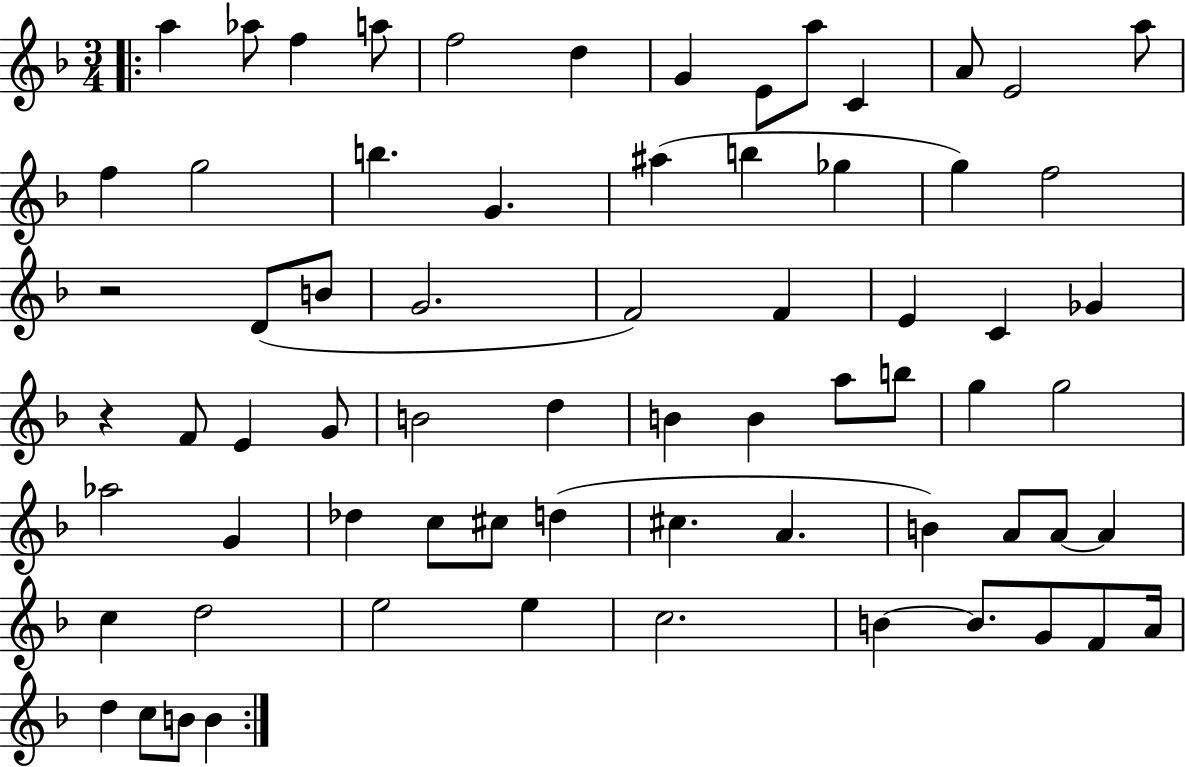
A5/q Ab5/e F5/q A5/e F5/h D5/q G4/q E4/e A5/e C4/q A4/e E4/h A5/e F5/q G5/h B5/q. G4/q. A#5/q B5/q Gb5/q G5/q F5/h R/h D4/e B4/e G4/h. F4/h F4/q E4/q C4/q Gb4/q R/q F4/e E4/q G4/e B4/h D5/q B4/q B4/q A5/e B5/e G5/q G5/h Ab5/h G4/q Db5/q C5/e C#5/e D5/q C#5/q. A4/q. B4/q A4/e A4/e A4/q C5/q D5/h E5/h E5/q C5/h. B4/q B4/e. G4/e F4/e A4/s D5/q C5/e B4/e B4/q